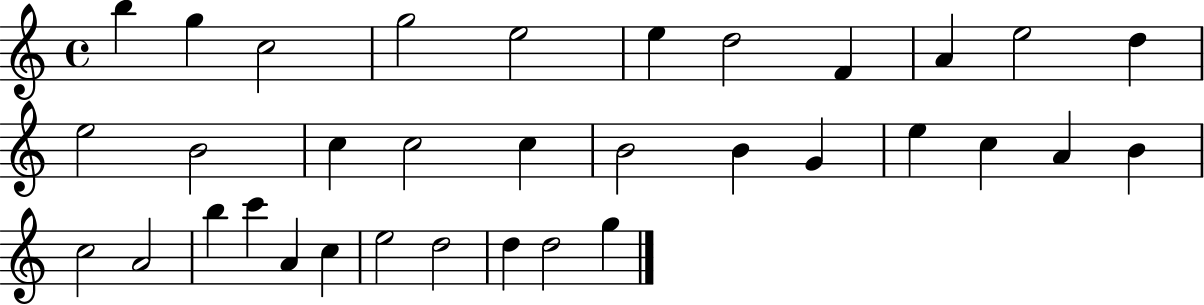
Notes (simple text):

B5/q G5/q C5/h G5/h E5/h E5/q D5/h F4/q A4/q E5/h D5/q E5/h B4/h C5/q C5/h C5/q B4/h B4/q G4/q E5/q C5/q A4/q B4/q C5/h A4/h B5/q C6/q A4/q C5/q E5/h D5/h D5/q D5/h G5/q